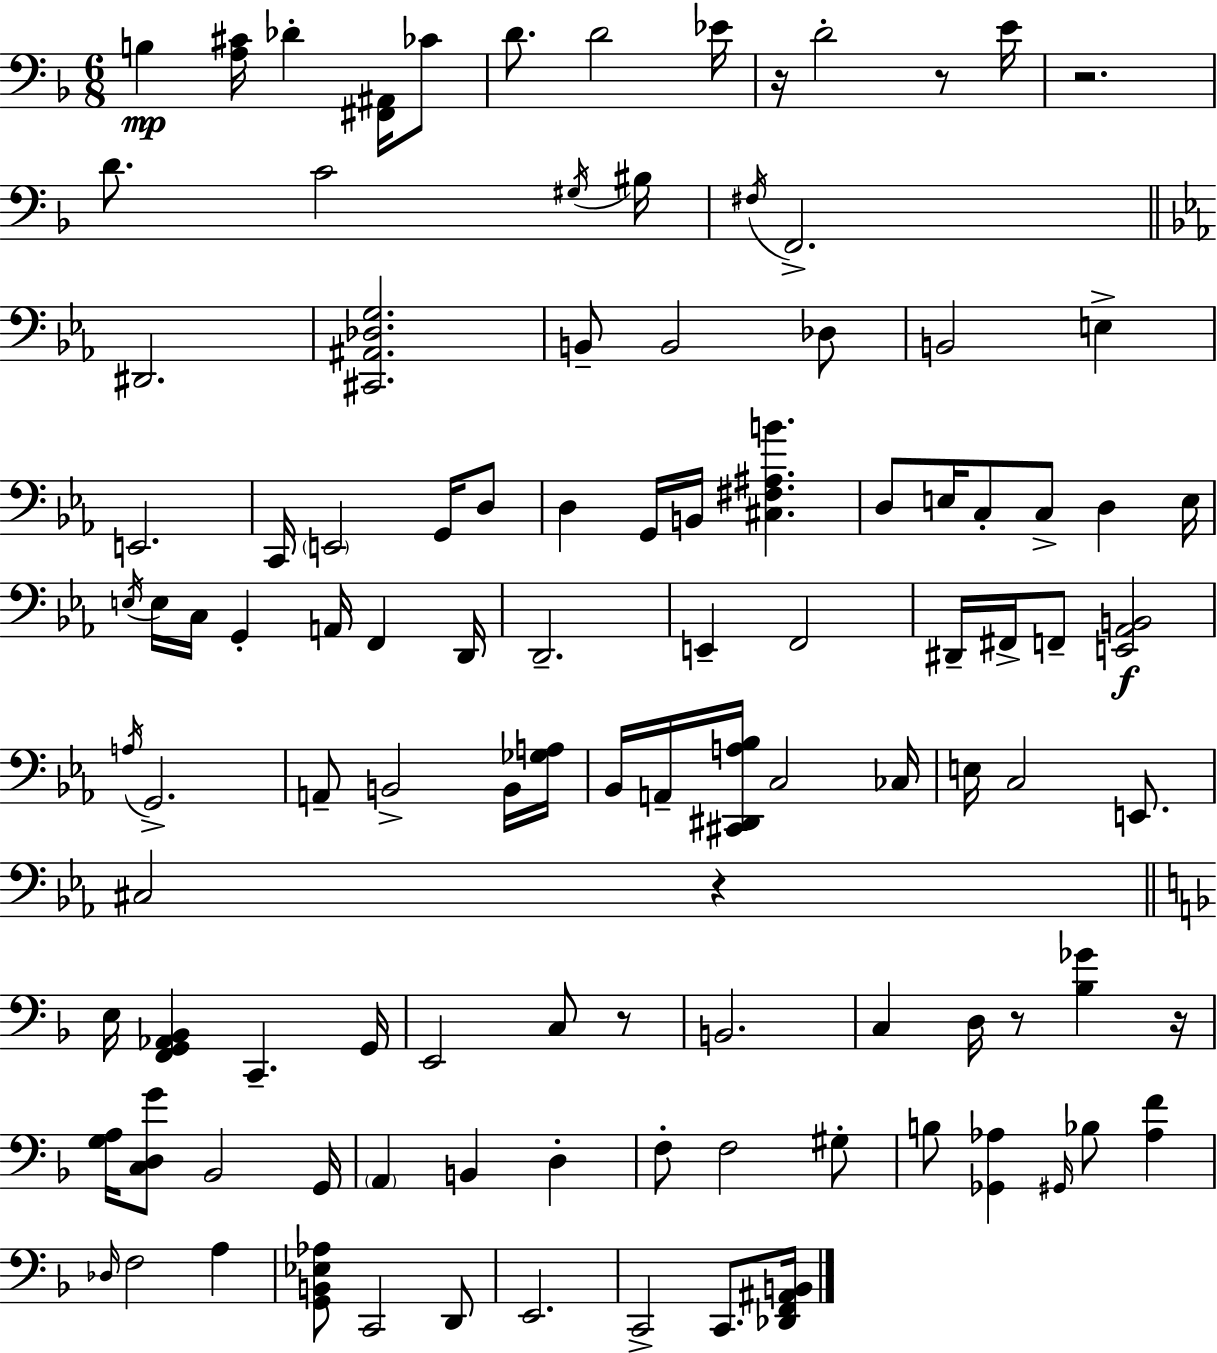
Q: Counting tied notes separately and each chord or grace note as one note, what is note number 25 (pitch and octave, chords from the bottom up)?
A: C2